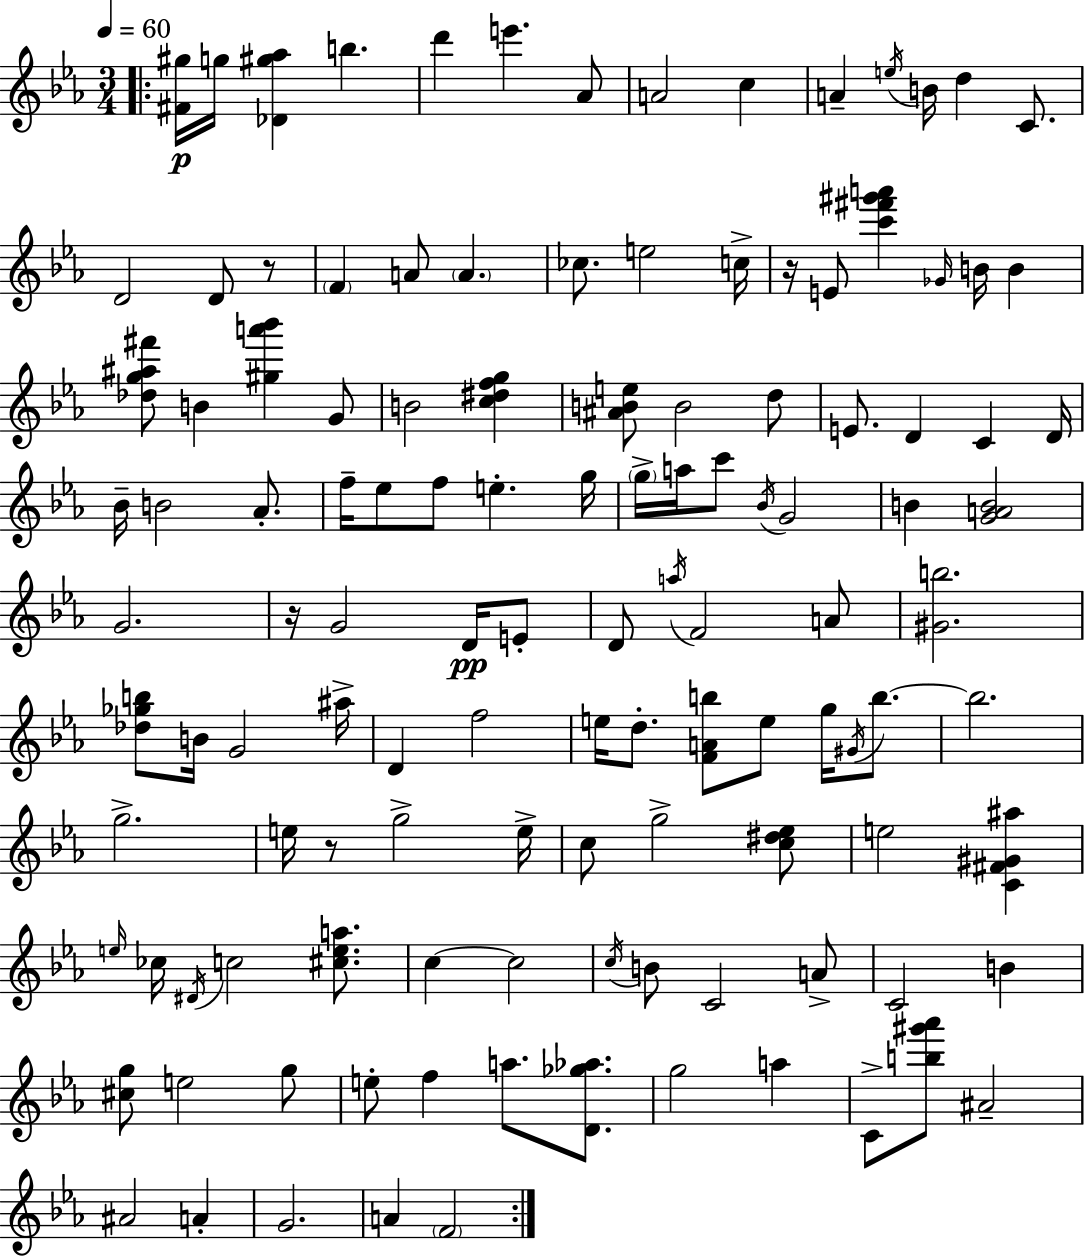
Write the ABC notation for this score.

X:1
T:
M:3/4
L:1/8
Q:1/4=60
K:Cm
|: !p![^F^g]/2 =g/2 [_D^ga]2 =b3 | d'2 =e'3 A | =A4 c2 | !tenuto!=A2 {/=e/2} =B/2 d2 C3/2 |
D4 D z | F2 =A =A3 | _c3/2 =e4 !accent!=c/2 | z/2 =E [c'^f'^g'=a']2 {_G/2} =B/2 =B2 |
[_dg^a^f'] =B2 [^g=a'_b']2 =G | =B4 [c^dfg]2 | [^A=B=e] =B4 d | =E3/2 D2 C2 D/2 |
!tenuto!B/2 =B4 .A3/2 | !tenuto!f/2 e f .=e3 g/2 | !accent!g/2 =a/2 c' {/B/2} G4 | =B2 [G=A=B]4 |
G6 | z/2 G4 !pp!D/2 .=E | D {/=a/2} F4 =A | [^G=b]6 |
[_d_g=b] =B/2 =G4 !accent!^a/2 | D2 f4 | =e/2 .d3/2 [F=A=b] =e g/2 {/^G/2} =b3/2- | =b6 |
!accent!g6 | =e/2 z !accent!g4 !accent!=e/2 | c !accent!g4 [c^de] | =e4 [C^F^G^a]2 |
{=e/2} _c/2 {/^D/2} =c4 [^c=e=a]3/2 | c2- c4 | {/c/2} =B C4 !accent!=A | C4 =B2 |
[^cg] =e4 g | .=e f2 =a3/2 [D_g_a]3/2 | g4 =a2 | !accent!C [=b^g'a'] !tenuto!^A4 |
^A4 .=A2 | G6 | =A2 F4 :|